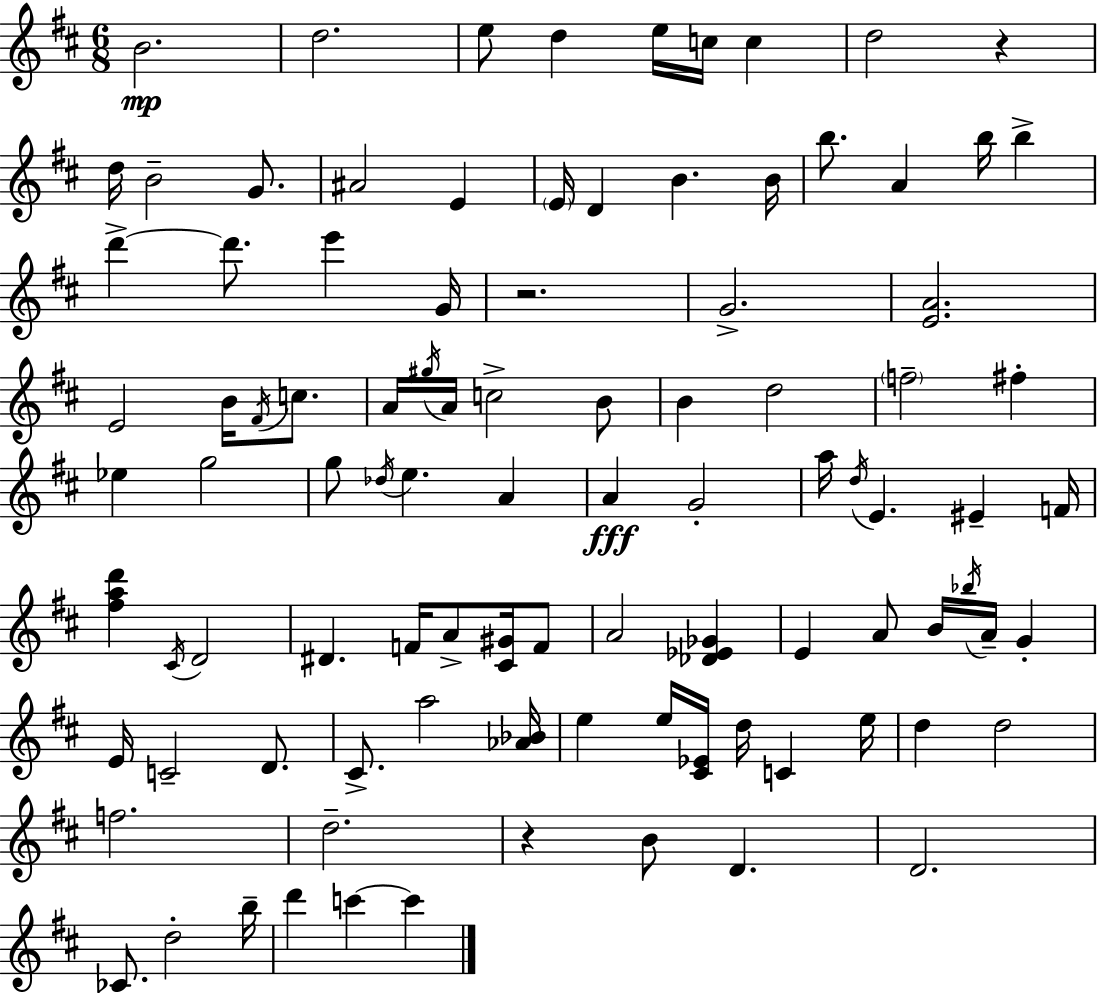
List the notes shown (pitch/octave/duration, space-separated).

B4/h. D5/h. E5/e D5/q E5/s C5/s C5/q D5/h R/q D5/s B4/h G4/e. A#4/h E4/q E4/s D4/q B4/q. B4/s B5/e. A4/q B5/s B5/q D6/q D6/e. E6/q G4/s R/h. G4/h. [E4,A4]/h. E4/h B4/s {F#4/s} C5/e. A4/s {G#5/s} A4/s C5/h B4/e B4/q D5/h F5/h F#5/q Eb5/q G5/h G5/e {Db5/s} E5/q. A4/q A4/q G4/h A5/s {D5/s} E4/q. E#4/q F4/s [F#5,A5,D6]/q {C#4/s} D4/h D#4/q. F4/s A4/e [C#4,G#4]/s F4/e A4/h [Db4,Eb4,Gb4]/q E4/q A4/e B4/s {Bb5/s} A4/s G4/q E4/s C4/h D4/e. C#4/e. A5/h [Ab4,Bb4]/s E5/q E5/s [C#4,Eb4]/s D5/s C4/q E5/s D5/q D5/h F5/h. D5/h. R/q B4/e D4/q. D4/h. Cb4/e. D5/h B5/s D6/q C6/q C6/q